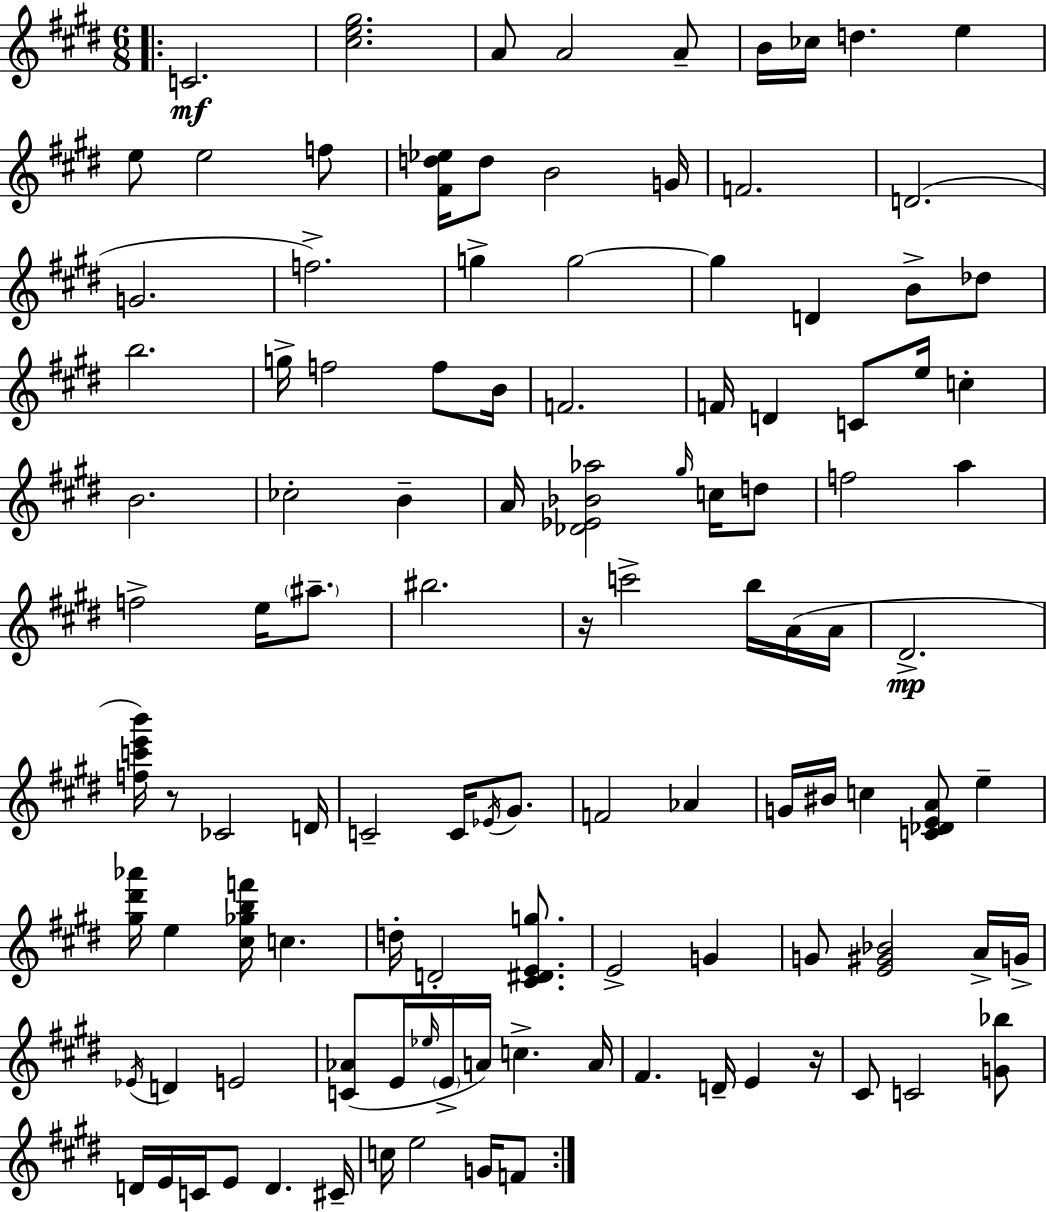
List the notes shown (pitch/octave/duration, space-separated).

C4/h. [C#5,E5,G#5]/h. A4/e A4/h A4/e B4/s Cb5/s D5/q. E5/q E5/e E5/h F5/e [F#4,D5,Eb5]/s D5/e B4/h G4/s F4/h. D4/h. G4/h. F5/h. G5/q G5/h G5/q D4/q B4/e Db5/e B5/h. G5/s F5/h F5/e B4/s F4/h. F4/s D4/q C4/e E5/s C5/q B4/h. Cb5/h B4/q A4/s [Db4,Eb4,Bb4,Ab5]/h {G#5/s} C5/s D5/e F5/h A5/q F5/h E5/s A#5/e. B#5/h. R/s C6/h B5/s A4/s A4/s D#4/h. [F5,C6,E6,B6]/s R/e Cb4/h D4/s C4/h C4/s {Eb4/s} G#4/e. F4/h Ab4/q G4/s B#4/s C5/q [C4,Db4,E4,A4]/e E5/q [G#5,D#6,Ab6]/s E5/q [C#5,Gb5,B5,F6]/s C5/q. D5/s D4/h [C#4,D#4,E4,G5]/e. E4/h G4/q G4/e [E4,G#4,Bb4]/h A4/s G4/s {Eb4/s} D4/q E4/h [C4,Ab4]/e E4/s {Eb5/s} E4/s A4/s C5/q. A4/s F#4/q. D4/s E4/q R/s C#4/e C4/h [G4,Bb5]/e D4/s E4/s C4/s E4/e D4/q. C#4/s C5/s E5/h G4/s F4/e